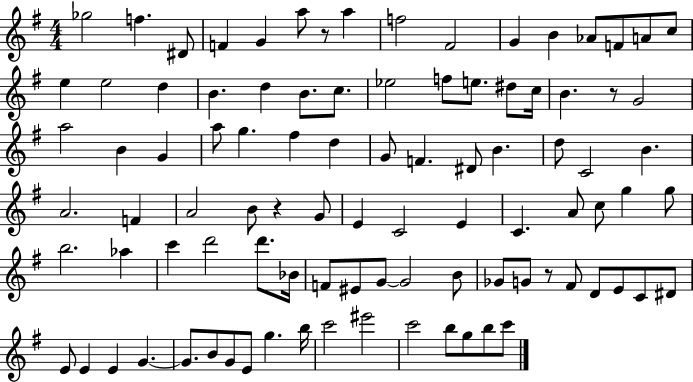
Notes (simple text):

Gb5/h F5/q. D#4/e F4/q G4/q A5/e R/e A5/q F5/h F#4/h G4/q B4/q Ab4/e F4/e A4/e C5/e E5/q E5/h D5/q B4/q. D5/q B4/e. C5/e. Eb5/h F5/e E5/e. D#5/e C5/s B4/q. R/e G4/h A5/h B4/q G4/q A5/e G5/q. F#5/q D5/q G4/e F4/q. D#4/e B4/q. D5/e C4/h B4/q. A4/h. F4/q A4/h B4/e R/q G4/e E4/q C4/h E4/q C4/q. A4/e C5/e G5/q G5/e B5/h. Ab5/q C6/q D6/h D6/e. Bb4/s F4/e E#4/e G4/e G4/h B4/e Gb4/e G4/e R/e F#4/e D4/e E4/e C4/e D#4/e E4/e E4/q E4/q G4/q. G4/e. B4/e G4/e E4/e G5/q. B5/s C6/h E#6/h C6/h B5/e G5/e B5/e C6/e